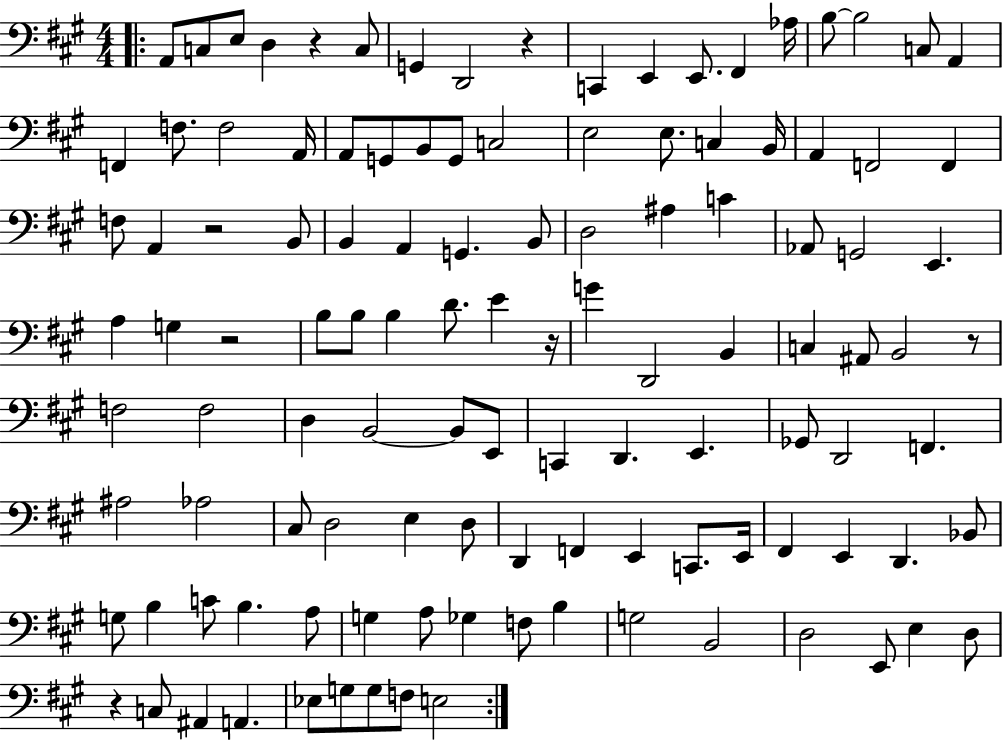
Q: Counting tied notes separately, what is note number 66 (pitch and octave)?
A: D2